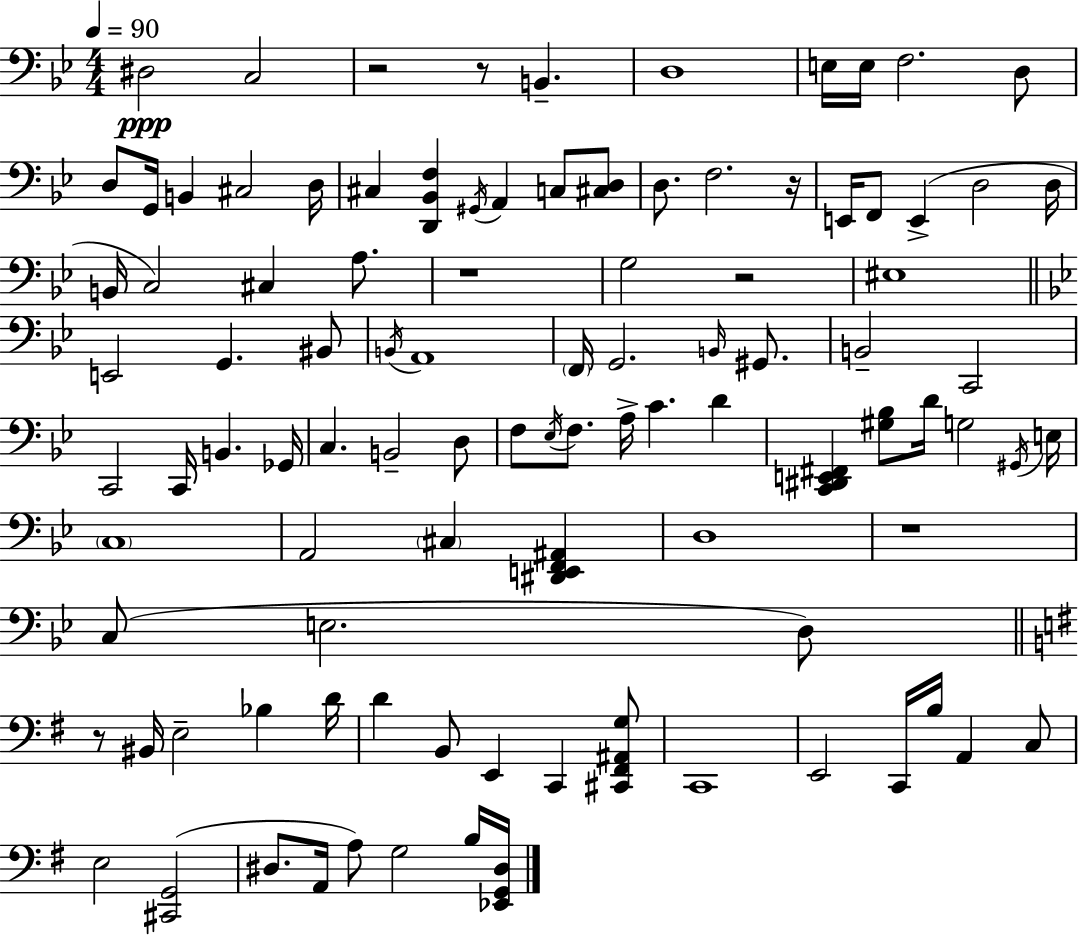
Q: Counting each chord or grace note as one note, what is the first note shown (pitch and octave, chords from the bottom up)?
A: D#3